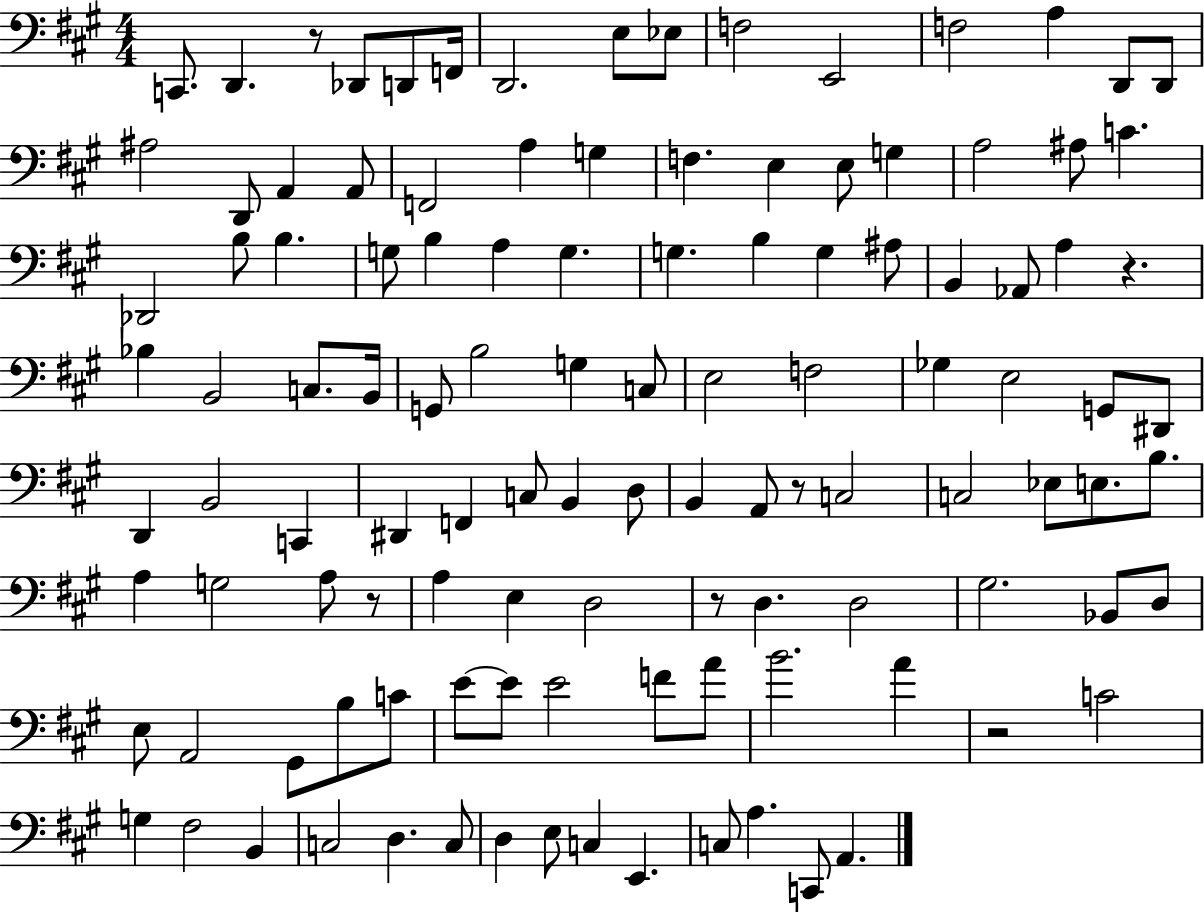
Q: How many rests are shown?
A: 6